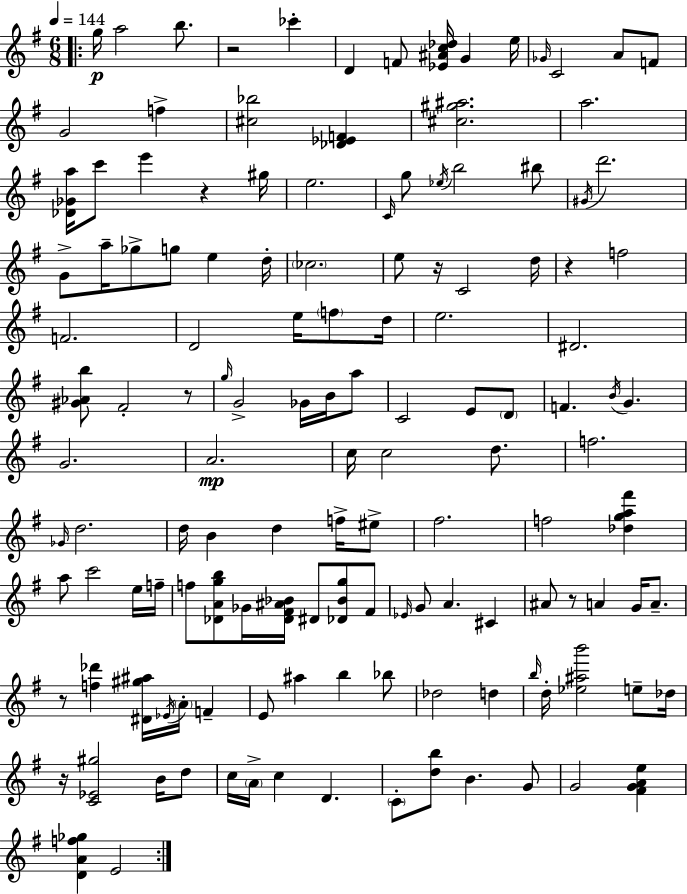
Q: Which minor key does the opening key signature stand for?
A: E minor